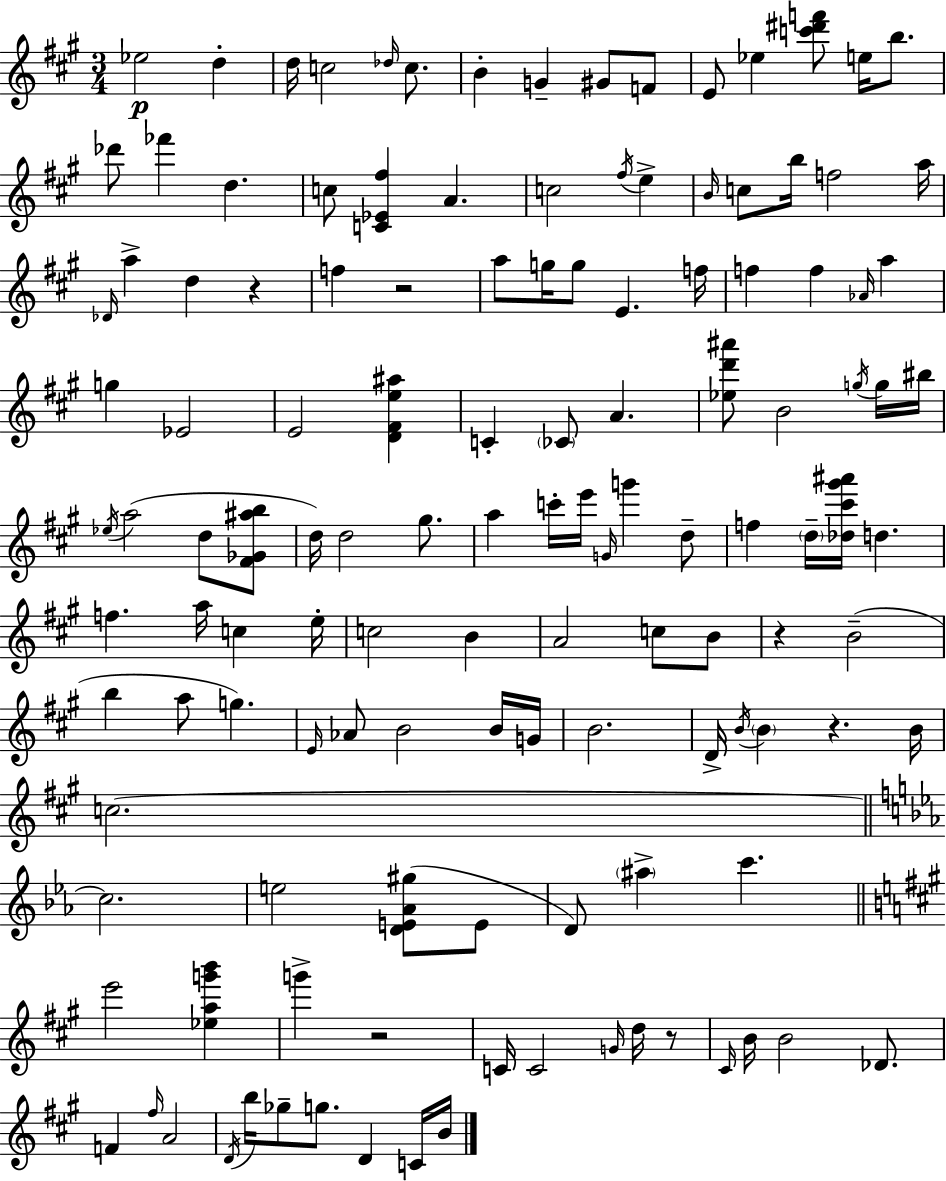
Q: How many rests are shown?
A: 6